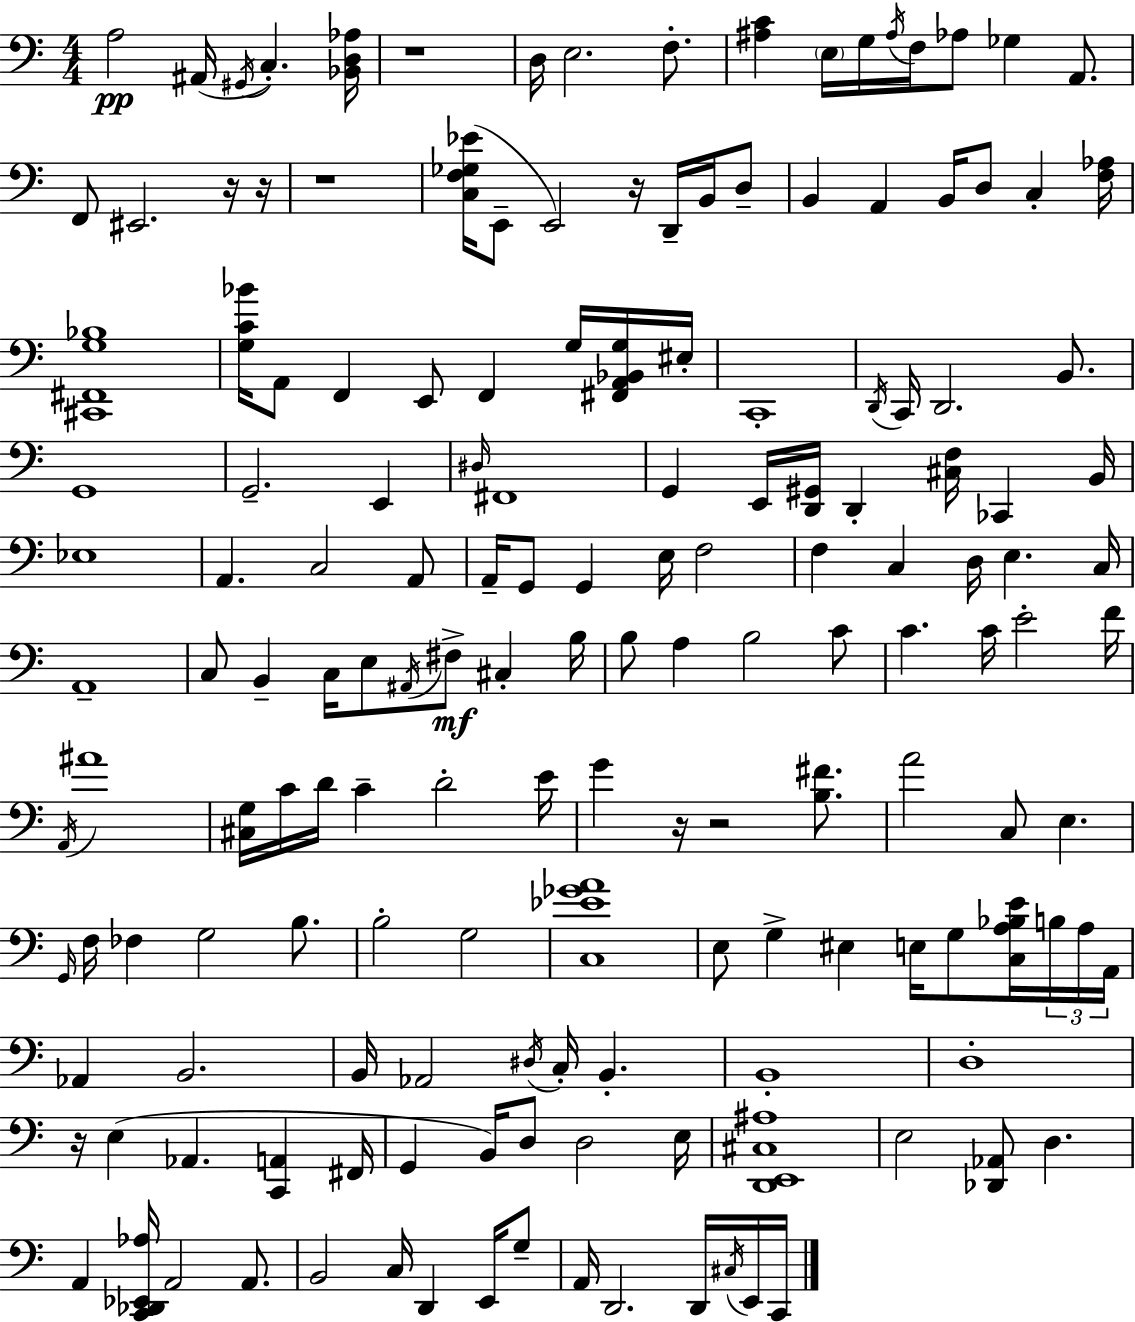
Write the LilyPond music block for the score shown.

{
  \clef bass
  \numericTimeSignature
  \time 4/4
  \key a \minor
  a2\pp ais,16( \acciaccatura { gis,16 } c4.-.) <bes, d aes>16 | r1 | d16 e2. f8.-. | <ais c'>4 \parenthesize e16 g16 \acciaccatura { ais16 } f16 aes8 ges4 a,8. | \break f,8 eis,2. r16 r16 | r1 | <c f ges ees'>16( e,8-- e,2) r16 d,16-- b,16 d8-- | b,4 a,4 b,16 d8 c4-. <f aes>16 | \break <cis, fis, g bes>1 | <g c' bes'>16 a,8 f,4 e,8 f,4 g16 <fis, a, bes, g>16 eis16-. | c,1-. | \acciaccatura { d,16 } c,16 d,2. b,8. | \break g,1 | g,2.-- e,4 | \grace { dis16 } fis,1 | g,4 e,16 <d, gis,>16 d,4-. <cis f>16 ces,4 b,16 | \break ees1 | a,4. c2 a,8 | a,16-- g,8 g,4 e16 f2 | f4 c4 d16 e4. c16 | \break a,1-- | c8 b,4-- c16 e8 \acciaccatura { ais,16 } fis8->\mf cis4-. b16 | b8 a4 b2 c'8 | c'4. c'16 e'2-. f'16 | \break \acciaccatura { a,16 } ais'1 | <cis g>16 c'16 d'16 c'4-- d'2-. e'16 | g'4 r16 r2 <b fis'>8. | a'2 c8 e4. | \break \grace { g,16 } f16 fes4 g2 b8. | b2-. g2 | <c ees' ges' a'>1 | e8 g4-> eis4 e16 g8 <c a bes e'>16 \tuplet 3/2 { b16 a16 a,16 } | \break aes,4 b,2. | b,16 aes,2 \acciaccatura { dis16 } c16-. b,4.-. | b,1-. | d1-. | \break r16 e4( aes,4. <c, a,>4 fis,16 | g,4 b,16) d8 d2 e16 | <d, e, cis ais>1 | e2 <des, aes,>8 d4. | \break a,4 <c, des, ees, aes>16 a,2 a,8. | b,2 c16 d,4 e,16 g8-- | a,16 d,2. d,16 \acciaccatura { cis16 } e,16 c,16 | \bar "|."
}